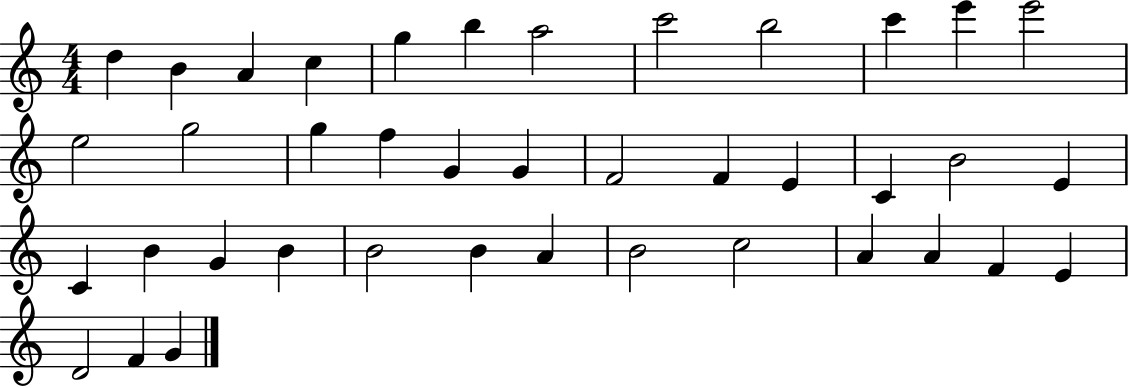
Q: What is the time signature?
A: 4/4